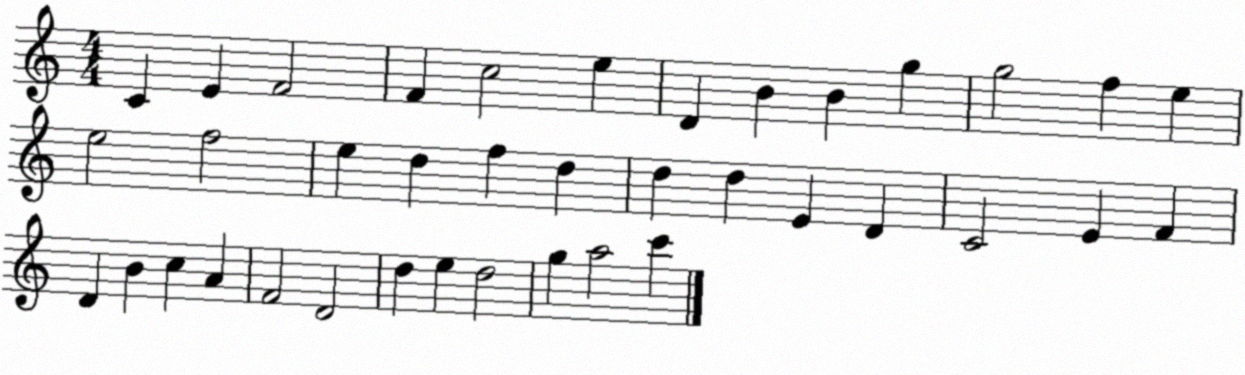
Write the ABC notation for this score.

X:1
T:
M:4/4
L:1/8
K:C
C2 E2 F4 | F2 c4 e2 | D2 B2 B2 g2 | g4 f2 e2 |
e4 f4 | e2 d2 f2 d2 | d2 d2 E2 D2 | C4 E2 F2 |
D2 B2 c2 A2 | F4 D4 | d2 e2 d4 | g2 a4 c'2 |]